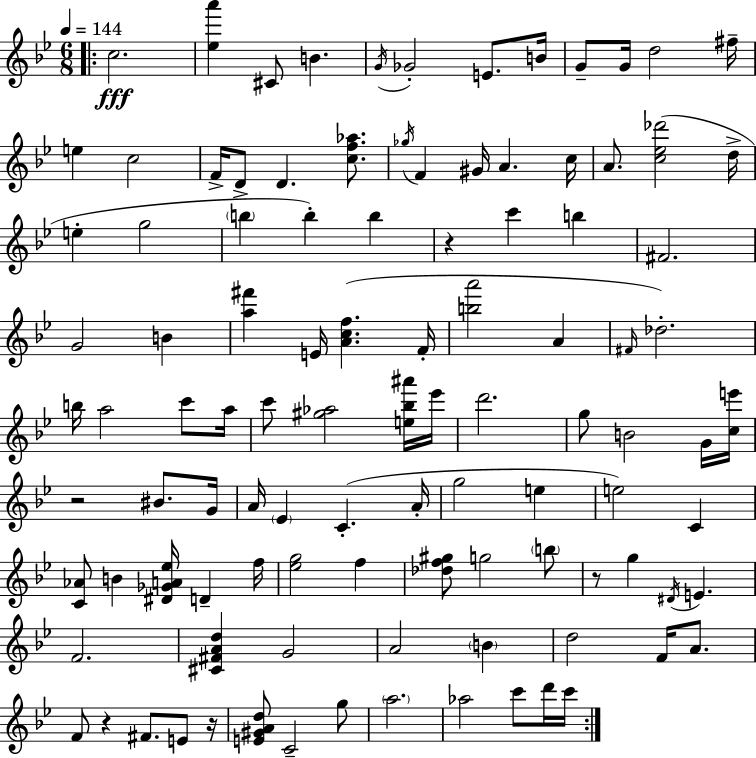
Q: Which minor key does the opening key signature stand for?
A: G minor